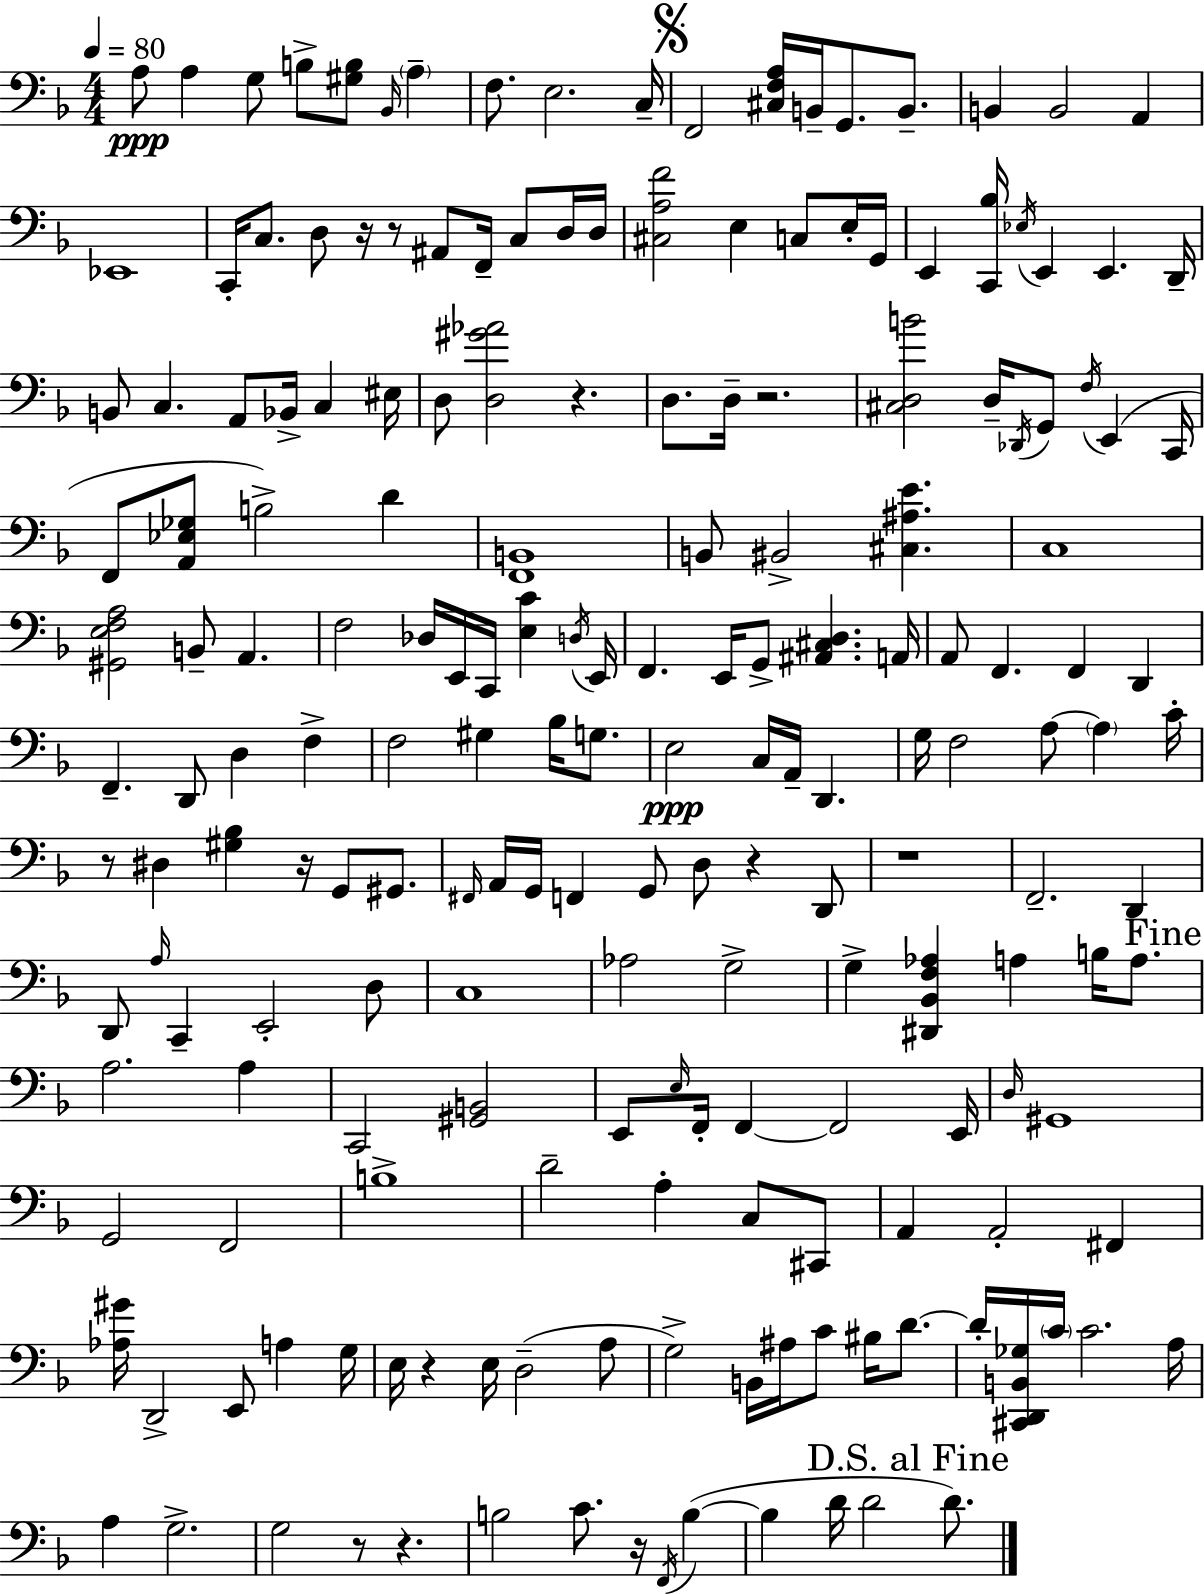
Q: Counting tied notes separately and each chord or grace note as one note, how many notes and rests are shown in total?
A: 191